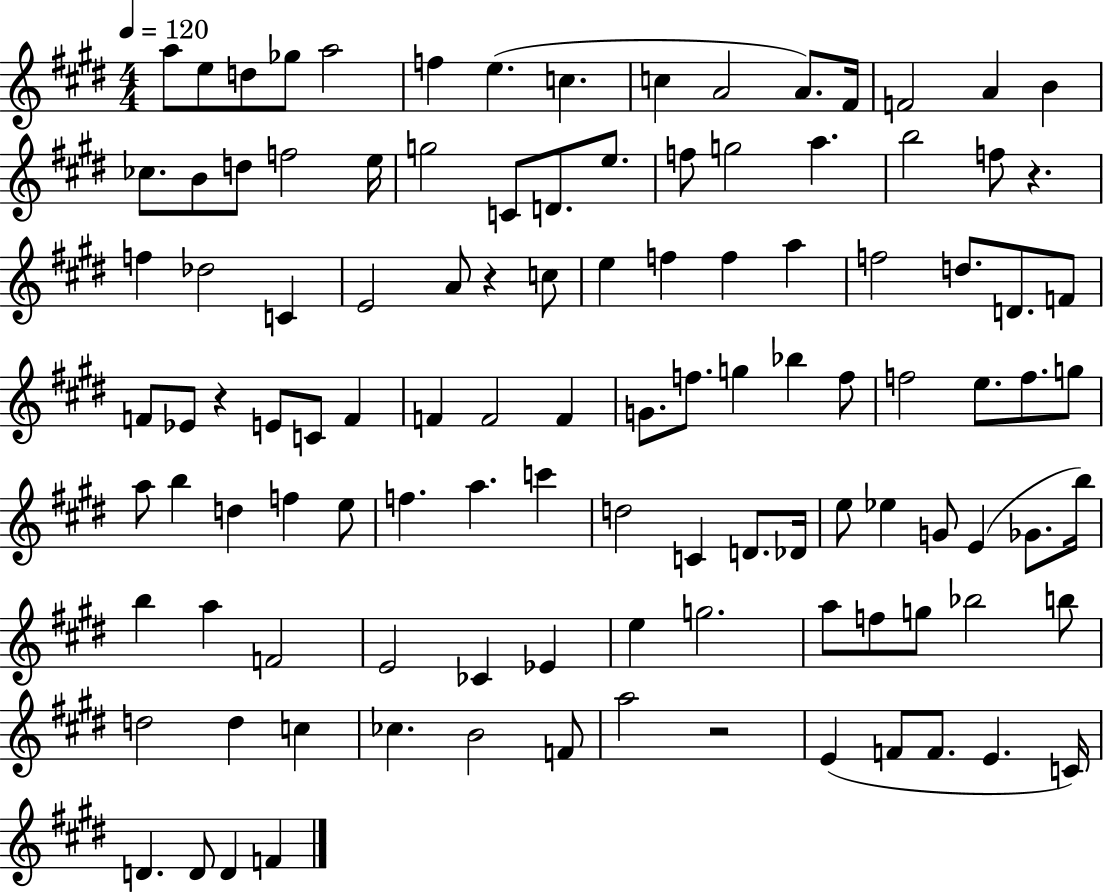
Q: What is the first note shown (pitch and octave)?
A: A5